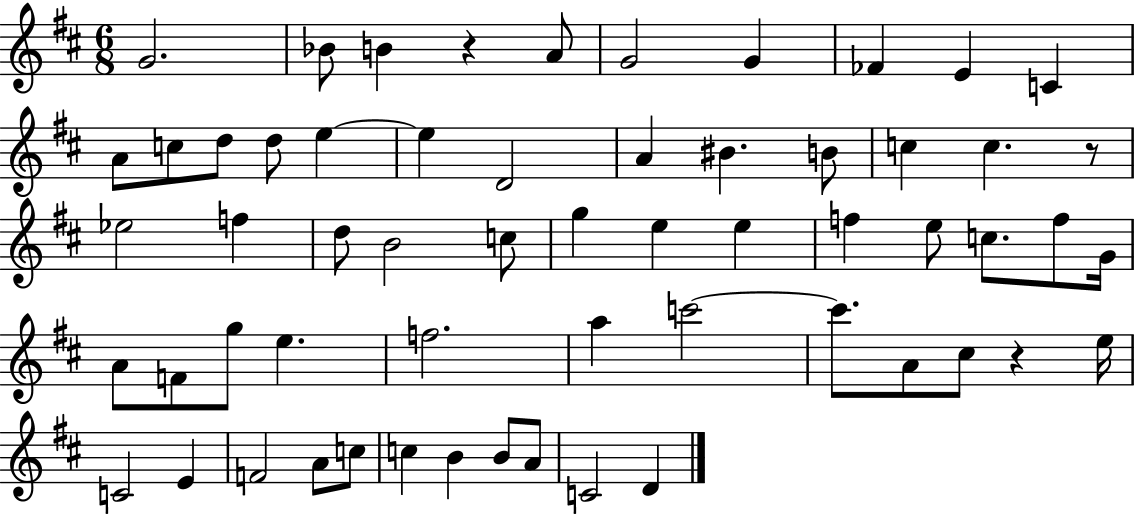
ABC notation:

X:1
T:
M:6/8
L:1/8
K:D
G6 | _B =B2 z2 A | G4 G2 | _F2 E2 =C2 |
A =c d d e2- | e2 D4 | A2 ^B3 =B | =c2 =c3 z |
_e4 =f2 | d B4 =c | g2 e2 e2 | =f2 e =c3/2 =f G/2 |
A =F g e3 | =f6 | a2 =c'4- | =c'3/2 A ^c z2 e/2 |
=C4 E2 | =F4 A =c | =c2 B2 B A | =C4 D2 |]